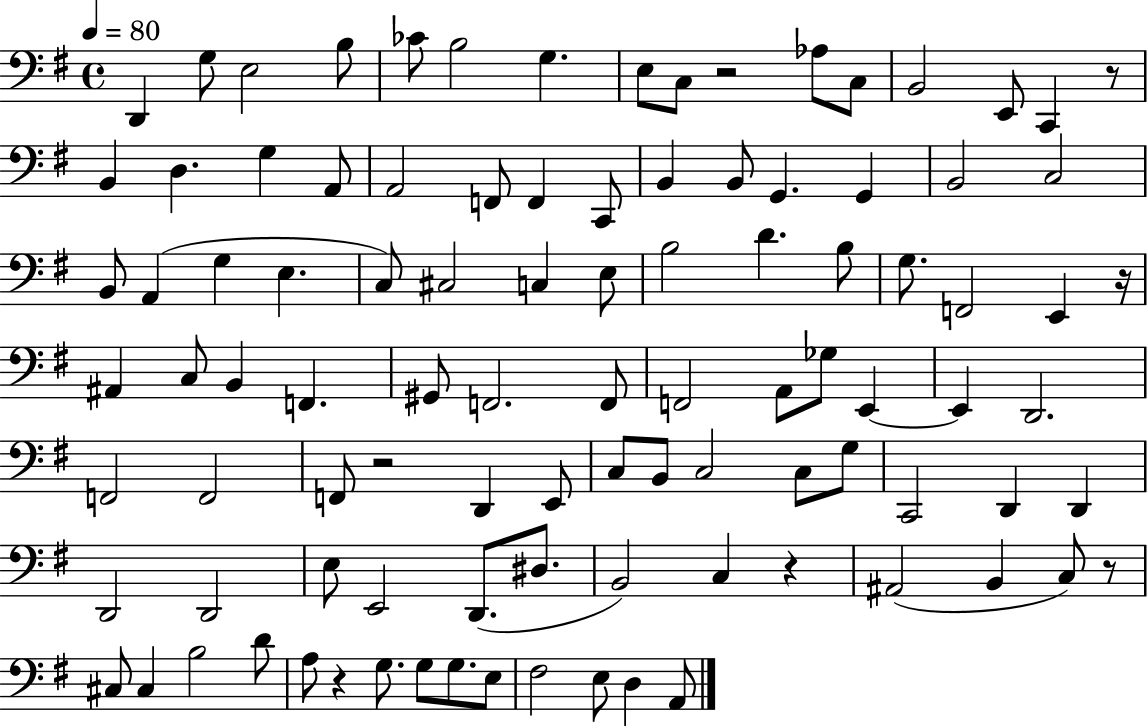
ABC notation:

X:1
T:
M:C
L:1/8
Q:1/4=80
K:G clef=bass
D,,2 G, E,4 B, | _C B,4 G,3 | E, C, z4 _A, C, | B,,4 E,, C,,2 z |
B,,2 D,3 G,2 A,, | A,,4 =F,, =F,,2 C,, | B,,2 B,, G,,3 G,,2 | B,,4 C,4 |
B,, (A,,2 G,2 E,3 | C,) ^C,4 =C,2 E, | B,4 D3 B, | G,3/2 =F,,4 E,,2 z/2 |
^A,,2 C, B,,2 =F,,3 | ^G,, =F,,6 =F,, | =F,,4 A,, _G, E,,2- | E,,2 D,,6 |
=F,,4 =F,,4 | =F,, z4 D,,2 E,, | C, B,, C,4 C, G, | C,,4 D,,2 D,,2 |
D,,4 D,,4 | E, E,,4 (D,,3/2 ^D,3/2 | B,,4) C,2 z2 | (^A,,4 B,,2 C,) z |
^C, ^C,2 B,4 D | A, z2 G,3/2 G, G,3/2 E, | F,4 E, D,2 A,, |]